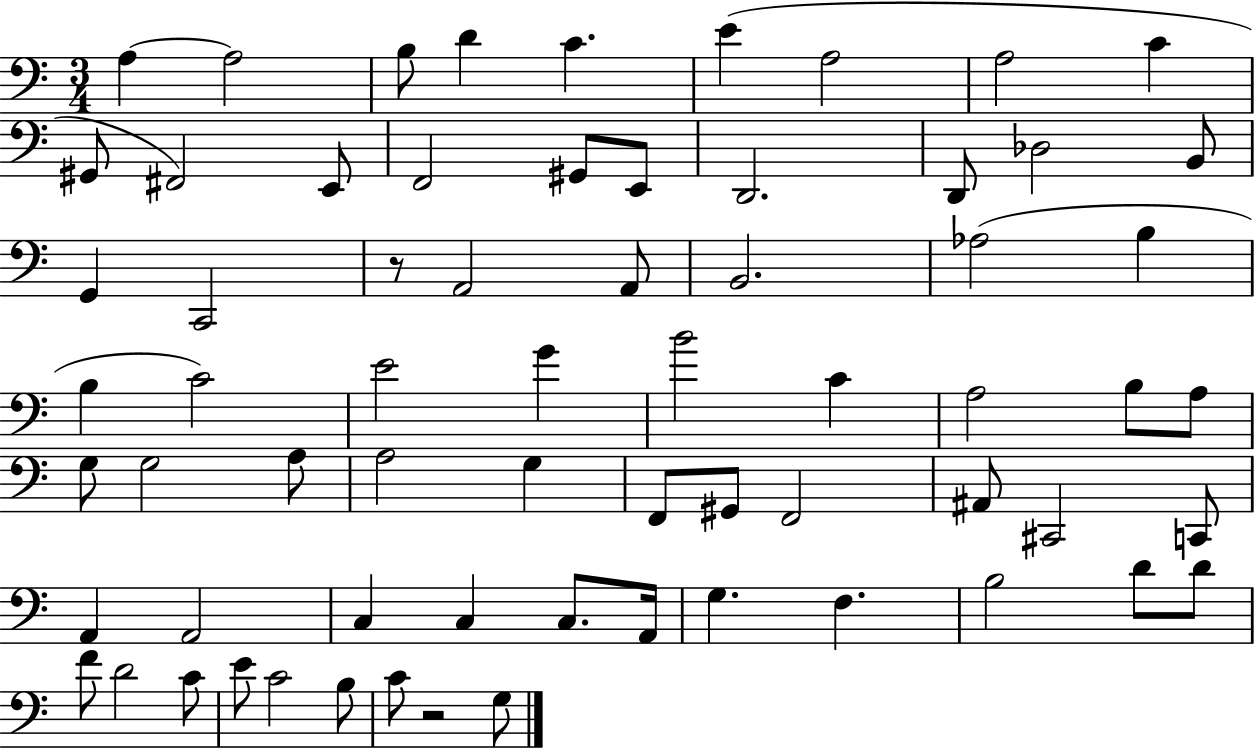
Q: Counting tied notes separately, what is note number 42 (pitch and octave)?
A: G#2